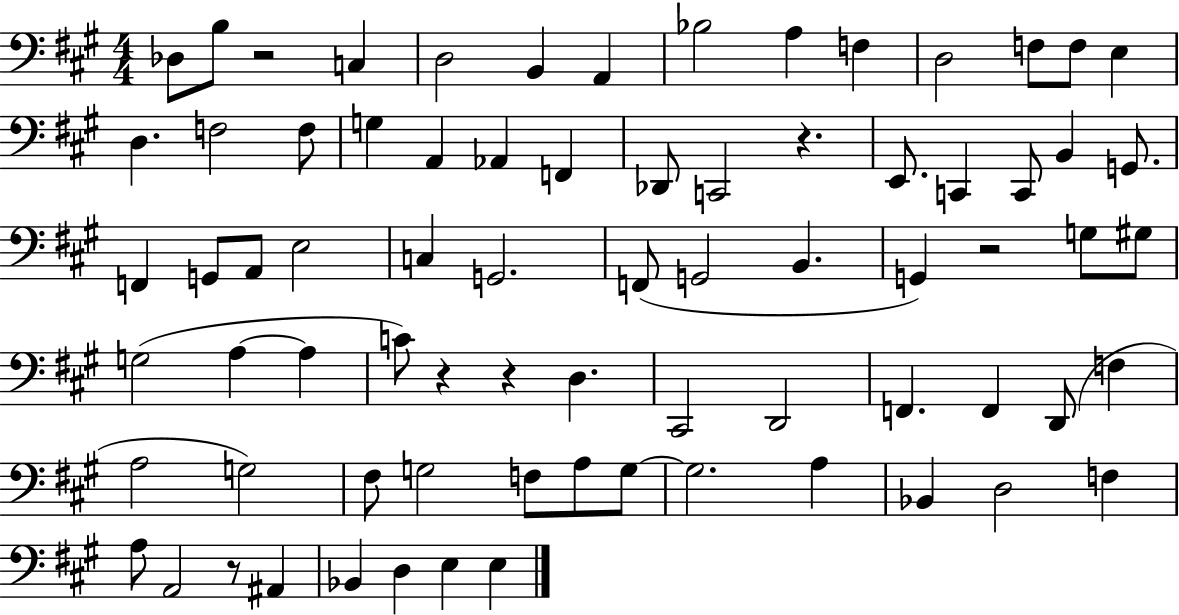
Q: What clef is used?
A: bass